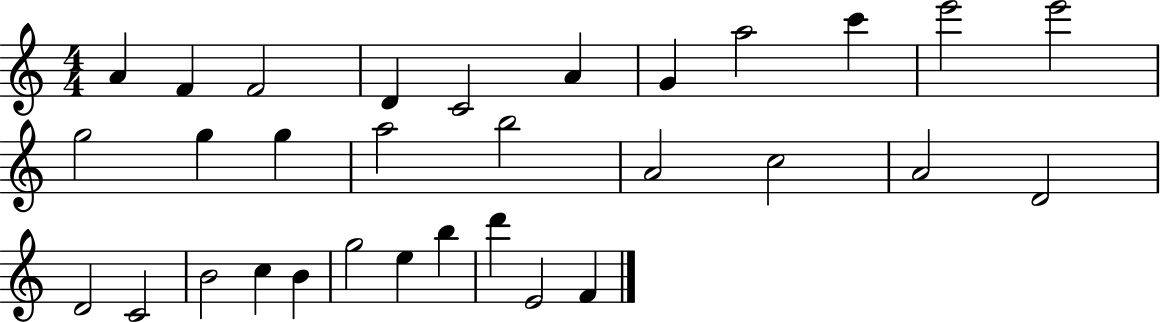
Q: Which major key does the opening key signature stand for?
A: C major